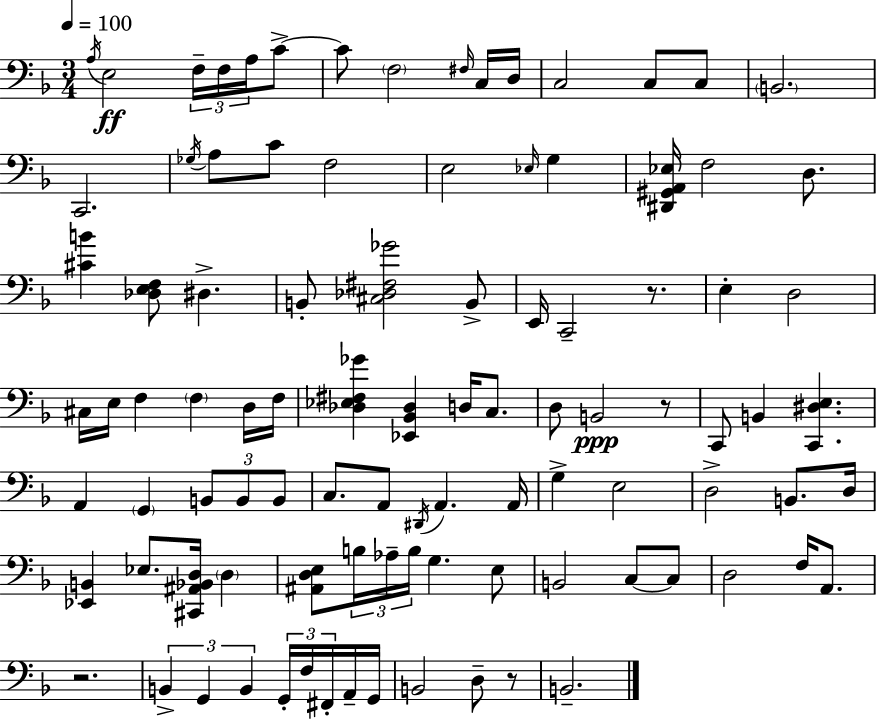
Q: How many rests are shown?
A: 4